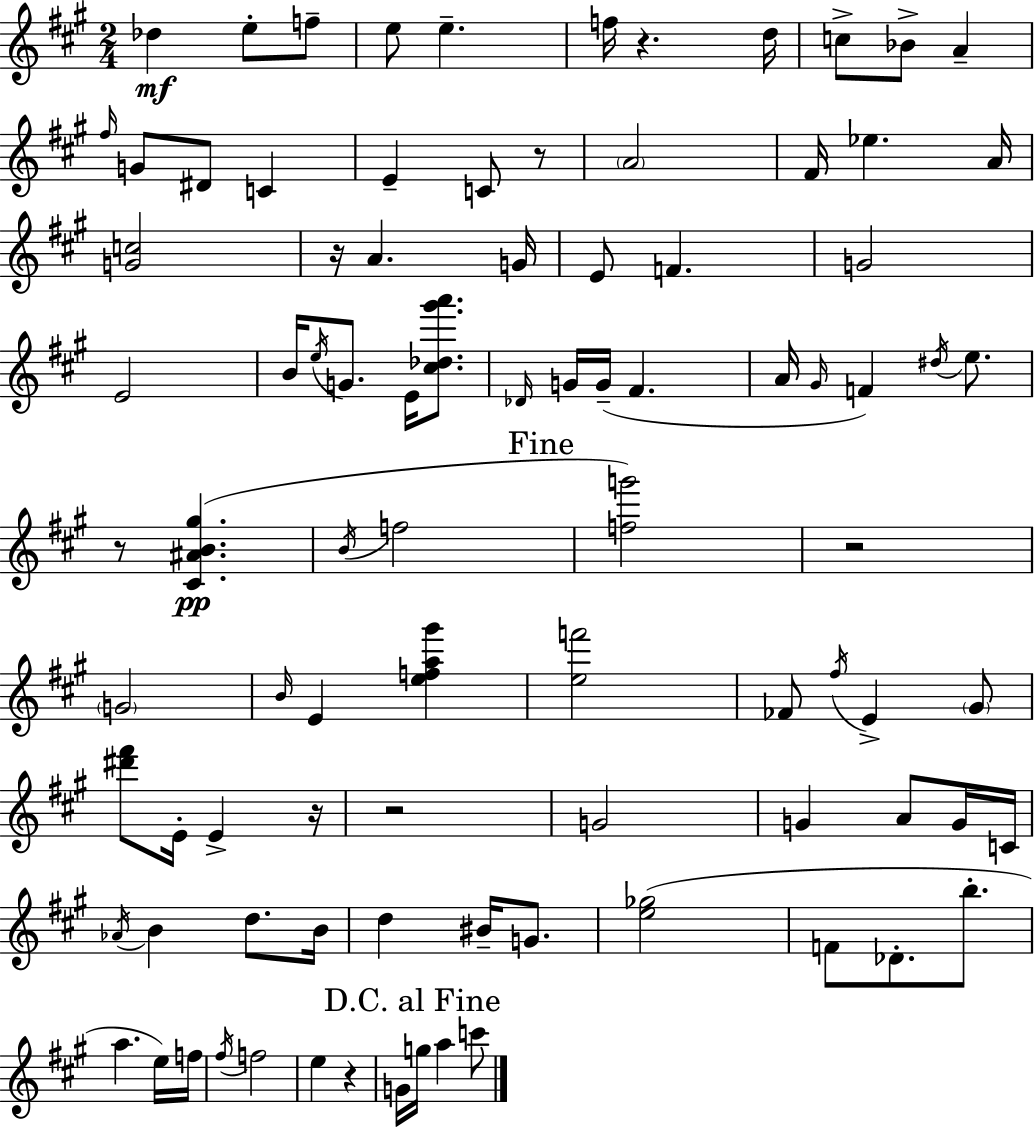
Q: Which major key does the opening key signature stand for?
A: A major